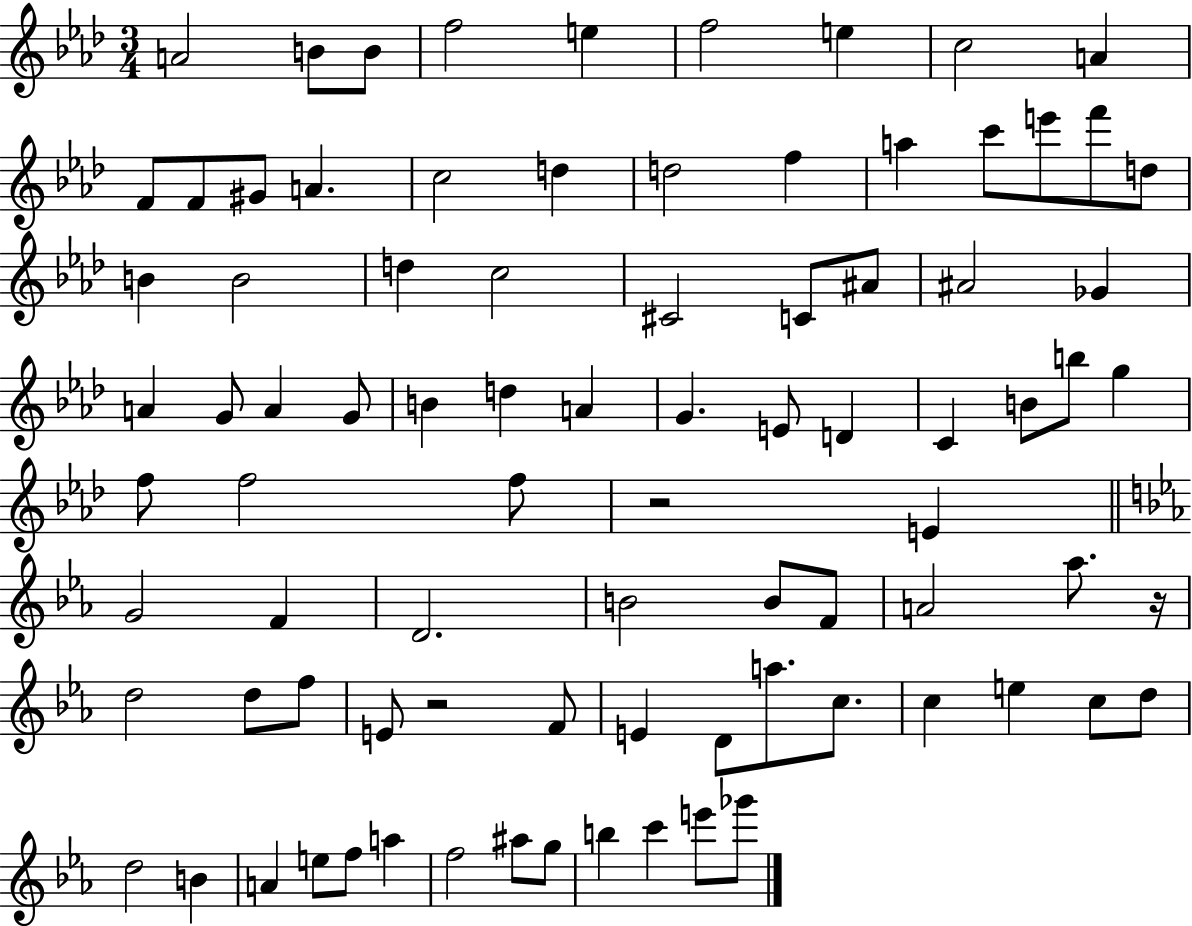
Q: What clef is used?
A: treble